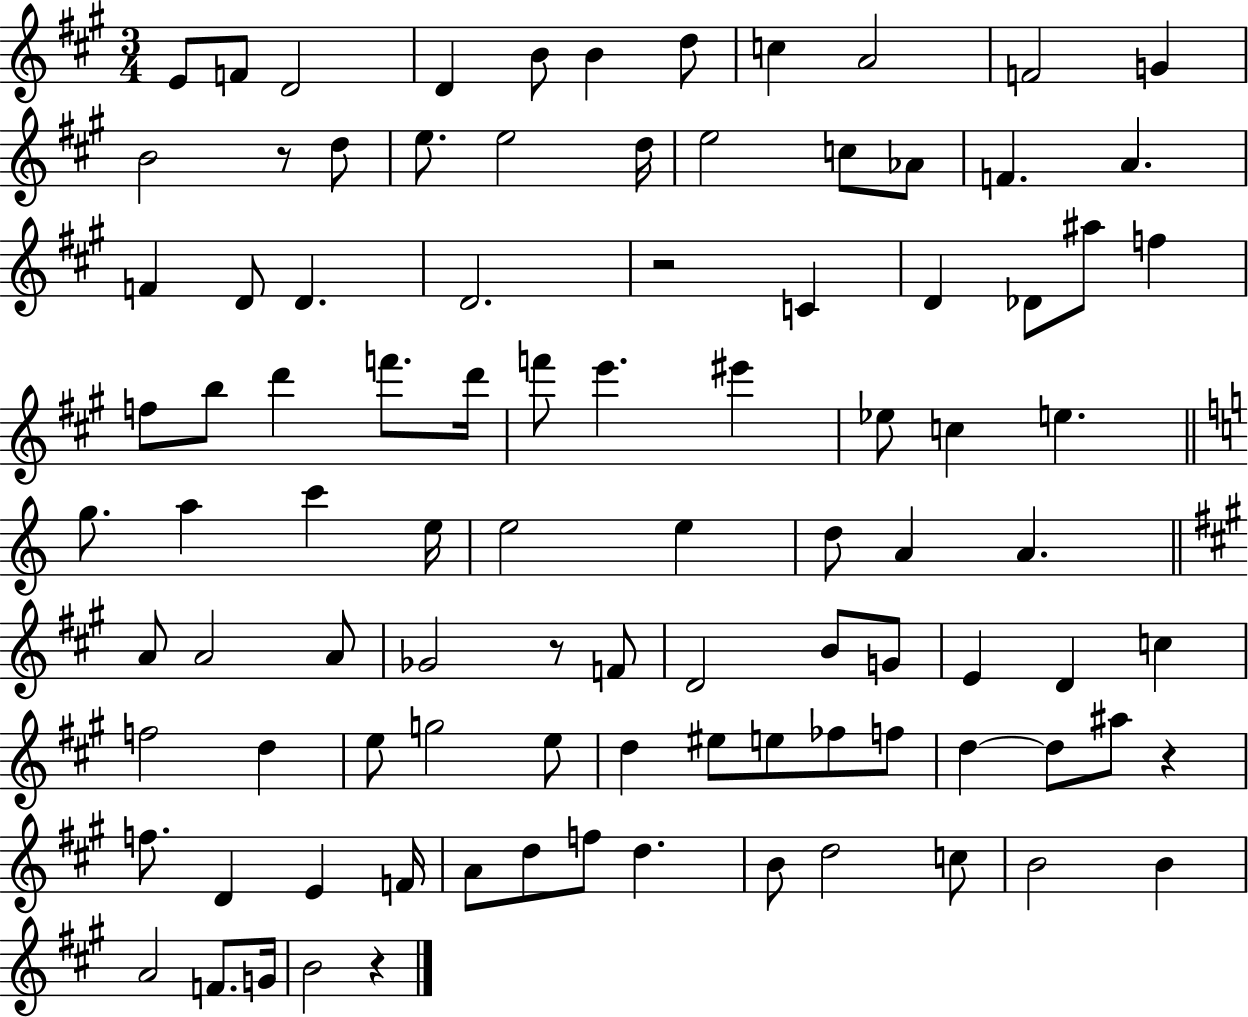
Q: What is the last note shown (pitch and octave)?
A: B4